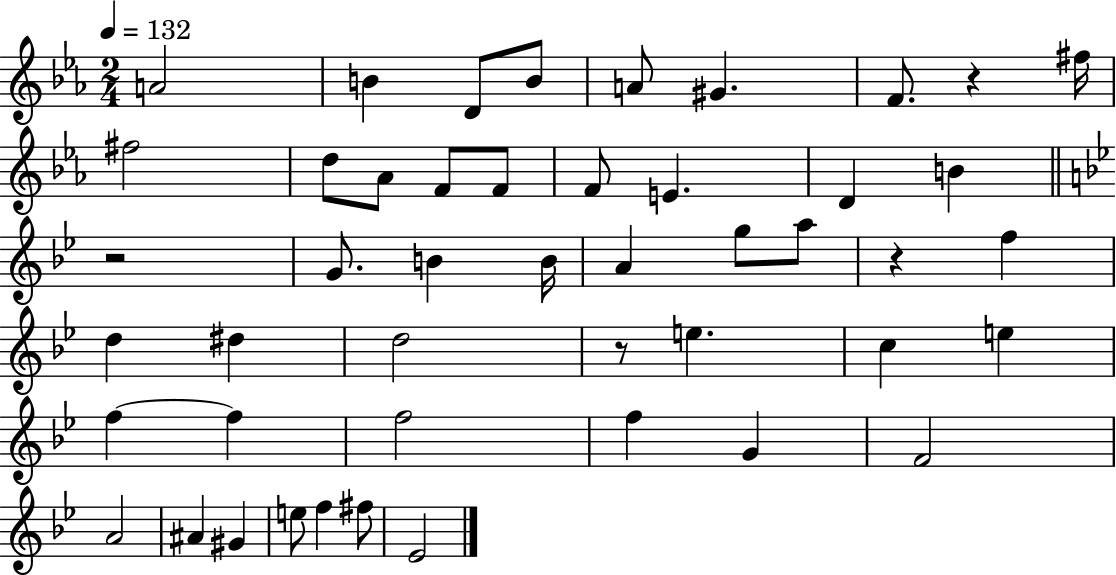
X:1
T:
M:2/4
L:1/8
Q:1/4=132
K:Eb
=A4 | =B2 D =B | =A ^G3 | F3/2 z2 ^f/2 |
^f4 | d A F F | F =E3 | D2 =B2 ||
K:Bb
z4 | G3/2 =B2 =B/2 | A2 g a | z2 f2 |
d2 ^d2 | d4 | z =e3 | c2 =e2 |
f2- f2 | f4 | f2 G2 | F4 |
A4 | ^A2 ^G2 | =e f2 ^f | E4 |]